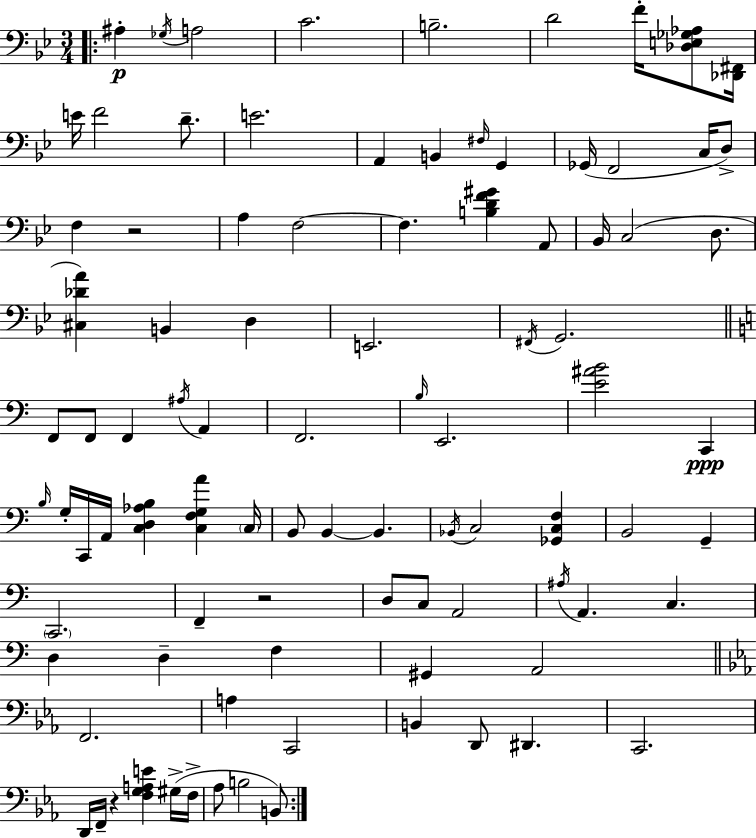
{
  \clef bass
  \numericTimeSignature
  \time 3/4
  \key g \minor
  \repeat volta 2 { \bar ".|:" ais4-.\p \acciaccatura { ges16 } a2 | c'2. | b2.-- | d'2 f'16-. <des e ges aes>8 <des, fis,>16 | \break e'16 f'2 d'8.-- | e'2. | a,4 b,4 \grace { fis16 } g,4 | ges,16( f,2 c16 d8->) | \break f4 r2 | a4 f2~ | f4. <b d' f' gis'>4 a,8 | bes,16 c2( d8. | \break <cis des' a'>4) b,4 d4 | e,2. | \acciaccatura { fis,16 } g,2. | \bar "||" \break \key c \major f,8 f,8 f,4 \acciaccatura { ais16 } a,4 | f,2. | \grace { b16 } e,2. | <e' ais' b'>2 c,4\ppp | \break \grace { b16 } g16-. c,16 a,16 <c d aes b>4 <c f g a'>4 \parenthesize c16 | b,8 b,4~ b,4. | \acciaccatura { bes,16 } c2 <ges, c f>4 | b,2 g,4-- | \break \parenthesize c,2. | f,4-- r2 | d8 c8 a,2 | \acciaccatura { ais16 } a,4. c4. | \break d4 d4-- f4 | gis,4 a,2 | \bar "||" \break \key ees \major f,2. | a4 c,2 | b,4 d,8 dis,4. | c,2. | \break d,16 f,16-- r4 <f g a e'>4 gis16->( f16-> | aes8 b2 b,8) | }
}